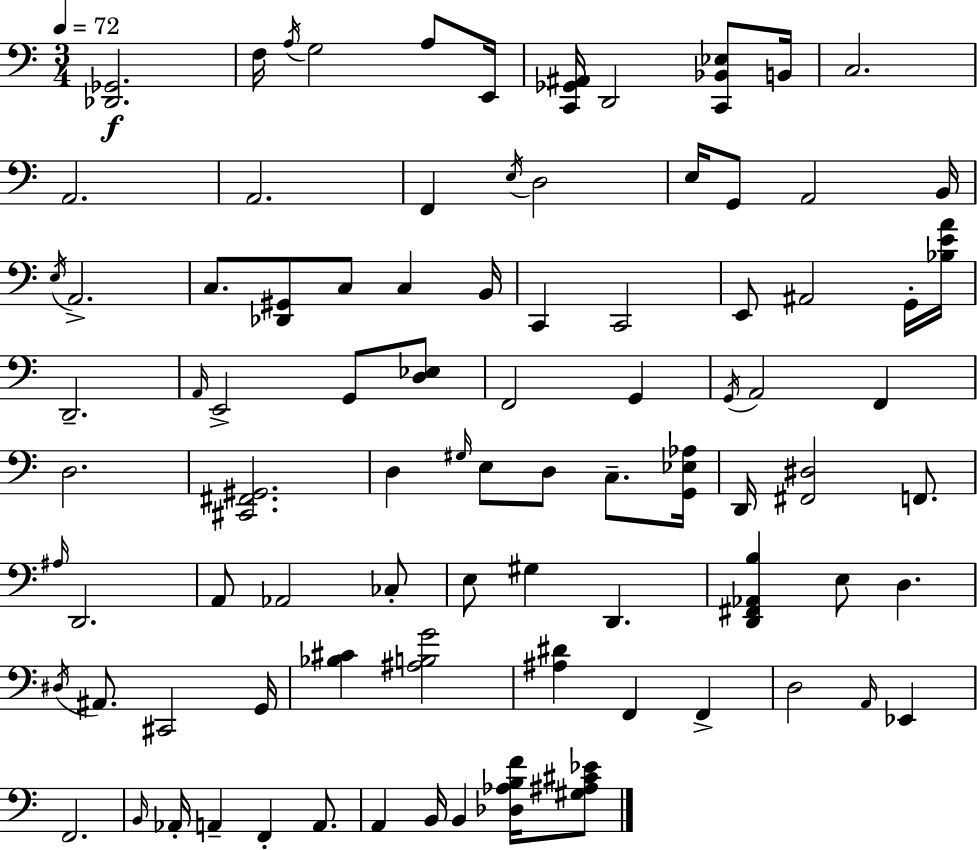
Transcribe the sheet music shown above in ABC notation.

X:1
T:
M:3/4
L:1/8
Q:1/4=72
K:Am clef=bass
!f![_D,,_G,,]6 | F,/2 {/A,/2} G,4 A, E,,/2 | [C,,_G,,^A,,]/2 D,,4 [C,,_B,,_E,] =B,,/2 | C,6 |
A,,6 | A,,6 | F,,2 {/E,/2} D,4 | E,/2 G,, A,,4 B,,/2 |
{/E,/2} !accent!A,,6 | C,3/2 [_D,,^G,,] C, C,2 B,,/2 | C,,2 C,,4 | E,, ^A,,4 .G,,/2 [_B,E=A]/2 |
!tenuto!D,,6 | {A,,/2} !accent!E,,4 G,, [D,_E,] | F,,4 G,,2 | {/G,,/2} A,,4 F,,2 |
D,6 | [^C,,^F,,^G,,]6 | D,2 {^G,/2} E, D, !tenuto!C,3/2 [=G,,_E,_A,]/2 | D,,/2 [^F,,^D,]4 =F,,3/2 |
{^A,/2} D,,6 | A,, _A,,4 ._C, | E, ^G,2 D,,3 | [D,,^F,,_A,,B,]2 E, D,3 |
{/^D,/2} ^A,,3/2 ^C,,4 G,,/2 | [_B,^C]2 [^A,=B,G]4 | [^A,^D]2 F,,2 !accent!F,,2 | D,4 {A,,/2} _E,,2 |
F,,6 | {B,,/2} ._A,,/2 !tenuto!=A,,2 .F,,2 =A,,3/2 | A,,2 B,,/2 B,,2 [_D,_A,B,F]/2 [^G,^A,^C_E] |]